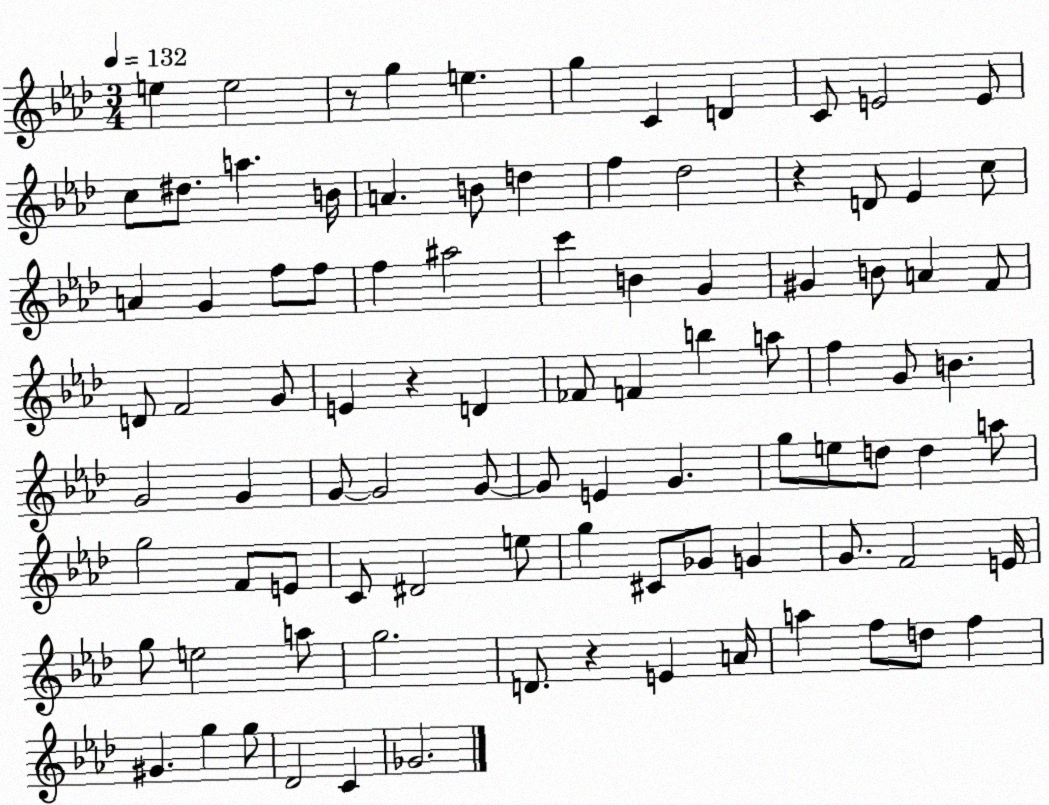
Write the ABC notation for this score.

X:1
T:
M:3/4
L:1/8
Q:1/4=132
K:Ab
=e2 =e4 | z g2 =e3 | g2 C2 =D2 | C =E4 =E |
c ^d3/2 =a3 =B/2 | =A3 =B =d2 | f2 d4 | z2 =D E2 c |
=A2 G2 f f | f2 ^a4 | c'2 =B2 G2 | ^G2 =B =A2 F |
=D F4 G | =E2 z2 =D2 | _F =F2 =b2 =a | f2 G =B3 |
G4 G2 | G- G4 G- | G =E2 G3 | g =e =d =d2 =a |
g4 F =E | C ^D4 =e | g2 ^C _G =G2 | G3/2 F4 =E/2 |
g =e4 =a | g6 | =D3/2 z2 =E2 =A/2 | =a2 f =d f2 |
^G3 =g2 =g | D4 C2 | _G6 |]